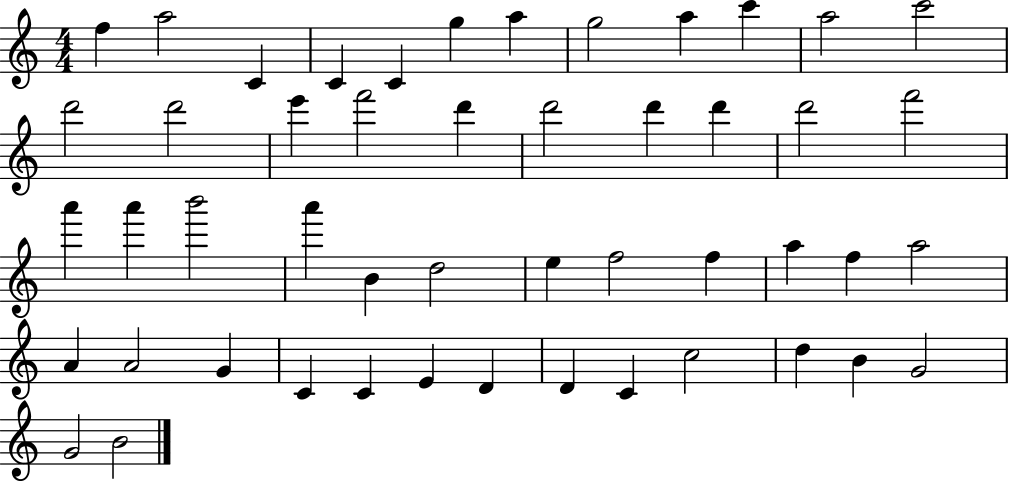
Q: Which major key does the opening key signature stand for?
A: C major